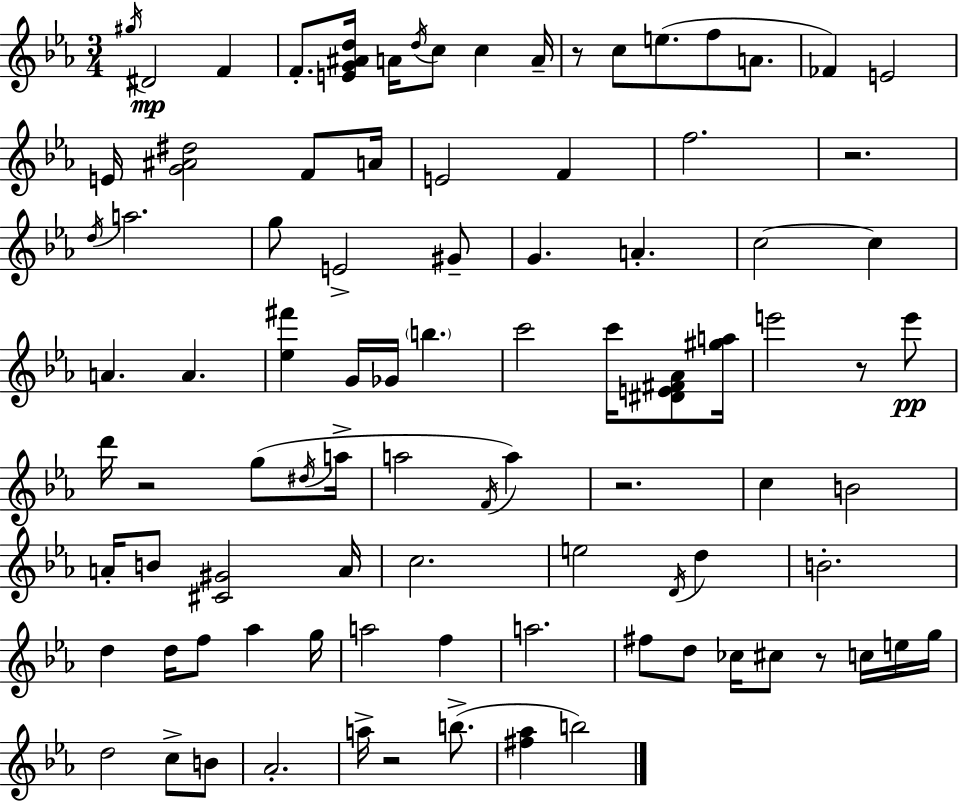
{G#5/s} D#4/h F4/q F4/e. [E4,G4,A#4,D5]/s A4/s {D5/s} C5/e C5/q A4/s R/e C5/e E5/e. F5/e A4/e. Fb4/q E4/h E4/s [G4,A#4,D#5]/h F4/e A4/s E4/h F4/q F5/h. R/h. {D5/s} A5/h. G5/e E4/h G#4/e G4/q. A4/q. C5/h C5/q A4/q. A4/q. [Eb5,F#6]/q G4/s Gb4/s B5/q. C6/h C6/s [D#4,E4,F#4,Ab4]/e [G#5,A5]/s E6/h R/e E6/e D6/s R/h G5/e {D#5/s} A5/s A5/h {F4/s} A5/q R/h. C5/q B4/h A4/s B4/e [C#4,G#4]/h A4/s C5/h. E5/h {D4/s} D5/q B4/h. D5/q D5/s F5/e Ab5/q G5/s A5/h F5/q A5/h. F#5/e D5/e Cb5/s C#5/e R/e C5/s E5/s G5/s D5/h C5/e B4/e Ab4/h. A5/s R/h B5/e. [F#5,Ab5]/q B5/h